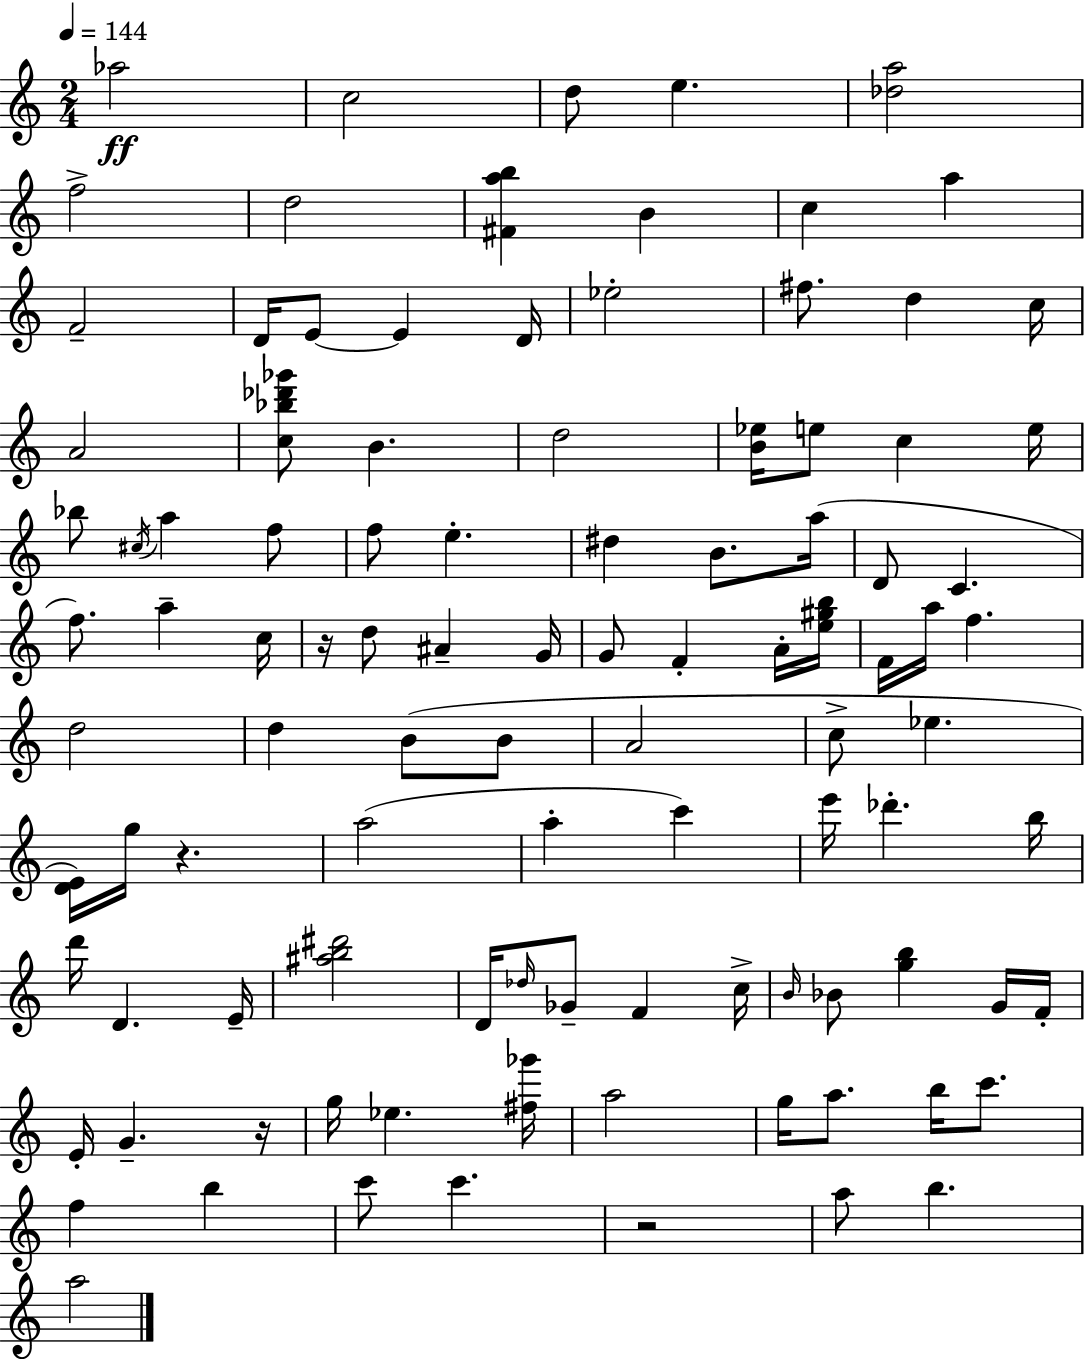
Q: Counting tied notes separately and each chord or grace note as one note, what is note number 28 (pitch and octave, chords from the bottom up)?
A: E5